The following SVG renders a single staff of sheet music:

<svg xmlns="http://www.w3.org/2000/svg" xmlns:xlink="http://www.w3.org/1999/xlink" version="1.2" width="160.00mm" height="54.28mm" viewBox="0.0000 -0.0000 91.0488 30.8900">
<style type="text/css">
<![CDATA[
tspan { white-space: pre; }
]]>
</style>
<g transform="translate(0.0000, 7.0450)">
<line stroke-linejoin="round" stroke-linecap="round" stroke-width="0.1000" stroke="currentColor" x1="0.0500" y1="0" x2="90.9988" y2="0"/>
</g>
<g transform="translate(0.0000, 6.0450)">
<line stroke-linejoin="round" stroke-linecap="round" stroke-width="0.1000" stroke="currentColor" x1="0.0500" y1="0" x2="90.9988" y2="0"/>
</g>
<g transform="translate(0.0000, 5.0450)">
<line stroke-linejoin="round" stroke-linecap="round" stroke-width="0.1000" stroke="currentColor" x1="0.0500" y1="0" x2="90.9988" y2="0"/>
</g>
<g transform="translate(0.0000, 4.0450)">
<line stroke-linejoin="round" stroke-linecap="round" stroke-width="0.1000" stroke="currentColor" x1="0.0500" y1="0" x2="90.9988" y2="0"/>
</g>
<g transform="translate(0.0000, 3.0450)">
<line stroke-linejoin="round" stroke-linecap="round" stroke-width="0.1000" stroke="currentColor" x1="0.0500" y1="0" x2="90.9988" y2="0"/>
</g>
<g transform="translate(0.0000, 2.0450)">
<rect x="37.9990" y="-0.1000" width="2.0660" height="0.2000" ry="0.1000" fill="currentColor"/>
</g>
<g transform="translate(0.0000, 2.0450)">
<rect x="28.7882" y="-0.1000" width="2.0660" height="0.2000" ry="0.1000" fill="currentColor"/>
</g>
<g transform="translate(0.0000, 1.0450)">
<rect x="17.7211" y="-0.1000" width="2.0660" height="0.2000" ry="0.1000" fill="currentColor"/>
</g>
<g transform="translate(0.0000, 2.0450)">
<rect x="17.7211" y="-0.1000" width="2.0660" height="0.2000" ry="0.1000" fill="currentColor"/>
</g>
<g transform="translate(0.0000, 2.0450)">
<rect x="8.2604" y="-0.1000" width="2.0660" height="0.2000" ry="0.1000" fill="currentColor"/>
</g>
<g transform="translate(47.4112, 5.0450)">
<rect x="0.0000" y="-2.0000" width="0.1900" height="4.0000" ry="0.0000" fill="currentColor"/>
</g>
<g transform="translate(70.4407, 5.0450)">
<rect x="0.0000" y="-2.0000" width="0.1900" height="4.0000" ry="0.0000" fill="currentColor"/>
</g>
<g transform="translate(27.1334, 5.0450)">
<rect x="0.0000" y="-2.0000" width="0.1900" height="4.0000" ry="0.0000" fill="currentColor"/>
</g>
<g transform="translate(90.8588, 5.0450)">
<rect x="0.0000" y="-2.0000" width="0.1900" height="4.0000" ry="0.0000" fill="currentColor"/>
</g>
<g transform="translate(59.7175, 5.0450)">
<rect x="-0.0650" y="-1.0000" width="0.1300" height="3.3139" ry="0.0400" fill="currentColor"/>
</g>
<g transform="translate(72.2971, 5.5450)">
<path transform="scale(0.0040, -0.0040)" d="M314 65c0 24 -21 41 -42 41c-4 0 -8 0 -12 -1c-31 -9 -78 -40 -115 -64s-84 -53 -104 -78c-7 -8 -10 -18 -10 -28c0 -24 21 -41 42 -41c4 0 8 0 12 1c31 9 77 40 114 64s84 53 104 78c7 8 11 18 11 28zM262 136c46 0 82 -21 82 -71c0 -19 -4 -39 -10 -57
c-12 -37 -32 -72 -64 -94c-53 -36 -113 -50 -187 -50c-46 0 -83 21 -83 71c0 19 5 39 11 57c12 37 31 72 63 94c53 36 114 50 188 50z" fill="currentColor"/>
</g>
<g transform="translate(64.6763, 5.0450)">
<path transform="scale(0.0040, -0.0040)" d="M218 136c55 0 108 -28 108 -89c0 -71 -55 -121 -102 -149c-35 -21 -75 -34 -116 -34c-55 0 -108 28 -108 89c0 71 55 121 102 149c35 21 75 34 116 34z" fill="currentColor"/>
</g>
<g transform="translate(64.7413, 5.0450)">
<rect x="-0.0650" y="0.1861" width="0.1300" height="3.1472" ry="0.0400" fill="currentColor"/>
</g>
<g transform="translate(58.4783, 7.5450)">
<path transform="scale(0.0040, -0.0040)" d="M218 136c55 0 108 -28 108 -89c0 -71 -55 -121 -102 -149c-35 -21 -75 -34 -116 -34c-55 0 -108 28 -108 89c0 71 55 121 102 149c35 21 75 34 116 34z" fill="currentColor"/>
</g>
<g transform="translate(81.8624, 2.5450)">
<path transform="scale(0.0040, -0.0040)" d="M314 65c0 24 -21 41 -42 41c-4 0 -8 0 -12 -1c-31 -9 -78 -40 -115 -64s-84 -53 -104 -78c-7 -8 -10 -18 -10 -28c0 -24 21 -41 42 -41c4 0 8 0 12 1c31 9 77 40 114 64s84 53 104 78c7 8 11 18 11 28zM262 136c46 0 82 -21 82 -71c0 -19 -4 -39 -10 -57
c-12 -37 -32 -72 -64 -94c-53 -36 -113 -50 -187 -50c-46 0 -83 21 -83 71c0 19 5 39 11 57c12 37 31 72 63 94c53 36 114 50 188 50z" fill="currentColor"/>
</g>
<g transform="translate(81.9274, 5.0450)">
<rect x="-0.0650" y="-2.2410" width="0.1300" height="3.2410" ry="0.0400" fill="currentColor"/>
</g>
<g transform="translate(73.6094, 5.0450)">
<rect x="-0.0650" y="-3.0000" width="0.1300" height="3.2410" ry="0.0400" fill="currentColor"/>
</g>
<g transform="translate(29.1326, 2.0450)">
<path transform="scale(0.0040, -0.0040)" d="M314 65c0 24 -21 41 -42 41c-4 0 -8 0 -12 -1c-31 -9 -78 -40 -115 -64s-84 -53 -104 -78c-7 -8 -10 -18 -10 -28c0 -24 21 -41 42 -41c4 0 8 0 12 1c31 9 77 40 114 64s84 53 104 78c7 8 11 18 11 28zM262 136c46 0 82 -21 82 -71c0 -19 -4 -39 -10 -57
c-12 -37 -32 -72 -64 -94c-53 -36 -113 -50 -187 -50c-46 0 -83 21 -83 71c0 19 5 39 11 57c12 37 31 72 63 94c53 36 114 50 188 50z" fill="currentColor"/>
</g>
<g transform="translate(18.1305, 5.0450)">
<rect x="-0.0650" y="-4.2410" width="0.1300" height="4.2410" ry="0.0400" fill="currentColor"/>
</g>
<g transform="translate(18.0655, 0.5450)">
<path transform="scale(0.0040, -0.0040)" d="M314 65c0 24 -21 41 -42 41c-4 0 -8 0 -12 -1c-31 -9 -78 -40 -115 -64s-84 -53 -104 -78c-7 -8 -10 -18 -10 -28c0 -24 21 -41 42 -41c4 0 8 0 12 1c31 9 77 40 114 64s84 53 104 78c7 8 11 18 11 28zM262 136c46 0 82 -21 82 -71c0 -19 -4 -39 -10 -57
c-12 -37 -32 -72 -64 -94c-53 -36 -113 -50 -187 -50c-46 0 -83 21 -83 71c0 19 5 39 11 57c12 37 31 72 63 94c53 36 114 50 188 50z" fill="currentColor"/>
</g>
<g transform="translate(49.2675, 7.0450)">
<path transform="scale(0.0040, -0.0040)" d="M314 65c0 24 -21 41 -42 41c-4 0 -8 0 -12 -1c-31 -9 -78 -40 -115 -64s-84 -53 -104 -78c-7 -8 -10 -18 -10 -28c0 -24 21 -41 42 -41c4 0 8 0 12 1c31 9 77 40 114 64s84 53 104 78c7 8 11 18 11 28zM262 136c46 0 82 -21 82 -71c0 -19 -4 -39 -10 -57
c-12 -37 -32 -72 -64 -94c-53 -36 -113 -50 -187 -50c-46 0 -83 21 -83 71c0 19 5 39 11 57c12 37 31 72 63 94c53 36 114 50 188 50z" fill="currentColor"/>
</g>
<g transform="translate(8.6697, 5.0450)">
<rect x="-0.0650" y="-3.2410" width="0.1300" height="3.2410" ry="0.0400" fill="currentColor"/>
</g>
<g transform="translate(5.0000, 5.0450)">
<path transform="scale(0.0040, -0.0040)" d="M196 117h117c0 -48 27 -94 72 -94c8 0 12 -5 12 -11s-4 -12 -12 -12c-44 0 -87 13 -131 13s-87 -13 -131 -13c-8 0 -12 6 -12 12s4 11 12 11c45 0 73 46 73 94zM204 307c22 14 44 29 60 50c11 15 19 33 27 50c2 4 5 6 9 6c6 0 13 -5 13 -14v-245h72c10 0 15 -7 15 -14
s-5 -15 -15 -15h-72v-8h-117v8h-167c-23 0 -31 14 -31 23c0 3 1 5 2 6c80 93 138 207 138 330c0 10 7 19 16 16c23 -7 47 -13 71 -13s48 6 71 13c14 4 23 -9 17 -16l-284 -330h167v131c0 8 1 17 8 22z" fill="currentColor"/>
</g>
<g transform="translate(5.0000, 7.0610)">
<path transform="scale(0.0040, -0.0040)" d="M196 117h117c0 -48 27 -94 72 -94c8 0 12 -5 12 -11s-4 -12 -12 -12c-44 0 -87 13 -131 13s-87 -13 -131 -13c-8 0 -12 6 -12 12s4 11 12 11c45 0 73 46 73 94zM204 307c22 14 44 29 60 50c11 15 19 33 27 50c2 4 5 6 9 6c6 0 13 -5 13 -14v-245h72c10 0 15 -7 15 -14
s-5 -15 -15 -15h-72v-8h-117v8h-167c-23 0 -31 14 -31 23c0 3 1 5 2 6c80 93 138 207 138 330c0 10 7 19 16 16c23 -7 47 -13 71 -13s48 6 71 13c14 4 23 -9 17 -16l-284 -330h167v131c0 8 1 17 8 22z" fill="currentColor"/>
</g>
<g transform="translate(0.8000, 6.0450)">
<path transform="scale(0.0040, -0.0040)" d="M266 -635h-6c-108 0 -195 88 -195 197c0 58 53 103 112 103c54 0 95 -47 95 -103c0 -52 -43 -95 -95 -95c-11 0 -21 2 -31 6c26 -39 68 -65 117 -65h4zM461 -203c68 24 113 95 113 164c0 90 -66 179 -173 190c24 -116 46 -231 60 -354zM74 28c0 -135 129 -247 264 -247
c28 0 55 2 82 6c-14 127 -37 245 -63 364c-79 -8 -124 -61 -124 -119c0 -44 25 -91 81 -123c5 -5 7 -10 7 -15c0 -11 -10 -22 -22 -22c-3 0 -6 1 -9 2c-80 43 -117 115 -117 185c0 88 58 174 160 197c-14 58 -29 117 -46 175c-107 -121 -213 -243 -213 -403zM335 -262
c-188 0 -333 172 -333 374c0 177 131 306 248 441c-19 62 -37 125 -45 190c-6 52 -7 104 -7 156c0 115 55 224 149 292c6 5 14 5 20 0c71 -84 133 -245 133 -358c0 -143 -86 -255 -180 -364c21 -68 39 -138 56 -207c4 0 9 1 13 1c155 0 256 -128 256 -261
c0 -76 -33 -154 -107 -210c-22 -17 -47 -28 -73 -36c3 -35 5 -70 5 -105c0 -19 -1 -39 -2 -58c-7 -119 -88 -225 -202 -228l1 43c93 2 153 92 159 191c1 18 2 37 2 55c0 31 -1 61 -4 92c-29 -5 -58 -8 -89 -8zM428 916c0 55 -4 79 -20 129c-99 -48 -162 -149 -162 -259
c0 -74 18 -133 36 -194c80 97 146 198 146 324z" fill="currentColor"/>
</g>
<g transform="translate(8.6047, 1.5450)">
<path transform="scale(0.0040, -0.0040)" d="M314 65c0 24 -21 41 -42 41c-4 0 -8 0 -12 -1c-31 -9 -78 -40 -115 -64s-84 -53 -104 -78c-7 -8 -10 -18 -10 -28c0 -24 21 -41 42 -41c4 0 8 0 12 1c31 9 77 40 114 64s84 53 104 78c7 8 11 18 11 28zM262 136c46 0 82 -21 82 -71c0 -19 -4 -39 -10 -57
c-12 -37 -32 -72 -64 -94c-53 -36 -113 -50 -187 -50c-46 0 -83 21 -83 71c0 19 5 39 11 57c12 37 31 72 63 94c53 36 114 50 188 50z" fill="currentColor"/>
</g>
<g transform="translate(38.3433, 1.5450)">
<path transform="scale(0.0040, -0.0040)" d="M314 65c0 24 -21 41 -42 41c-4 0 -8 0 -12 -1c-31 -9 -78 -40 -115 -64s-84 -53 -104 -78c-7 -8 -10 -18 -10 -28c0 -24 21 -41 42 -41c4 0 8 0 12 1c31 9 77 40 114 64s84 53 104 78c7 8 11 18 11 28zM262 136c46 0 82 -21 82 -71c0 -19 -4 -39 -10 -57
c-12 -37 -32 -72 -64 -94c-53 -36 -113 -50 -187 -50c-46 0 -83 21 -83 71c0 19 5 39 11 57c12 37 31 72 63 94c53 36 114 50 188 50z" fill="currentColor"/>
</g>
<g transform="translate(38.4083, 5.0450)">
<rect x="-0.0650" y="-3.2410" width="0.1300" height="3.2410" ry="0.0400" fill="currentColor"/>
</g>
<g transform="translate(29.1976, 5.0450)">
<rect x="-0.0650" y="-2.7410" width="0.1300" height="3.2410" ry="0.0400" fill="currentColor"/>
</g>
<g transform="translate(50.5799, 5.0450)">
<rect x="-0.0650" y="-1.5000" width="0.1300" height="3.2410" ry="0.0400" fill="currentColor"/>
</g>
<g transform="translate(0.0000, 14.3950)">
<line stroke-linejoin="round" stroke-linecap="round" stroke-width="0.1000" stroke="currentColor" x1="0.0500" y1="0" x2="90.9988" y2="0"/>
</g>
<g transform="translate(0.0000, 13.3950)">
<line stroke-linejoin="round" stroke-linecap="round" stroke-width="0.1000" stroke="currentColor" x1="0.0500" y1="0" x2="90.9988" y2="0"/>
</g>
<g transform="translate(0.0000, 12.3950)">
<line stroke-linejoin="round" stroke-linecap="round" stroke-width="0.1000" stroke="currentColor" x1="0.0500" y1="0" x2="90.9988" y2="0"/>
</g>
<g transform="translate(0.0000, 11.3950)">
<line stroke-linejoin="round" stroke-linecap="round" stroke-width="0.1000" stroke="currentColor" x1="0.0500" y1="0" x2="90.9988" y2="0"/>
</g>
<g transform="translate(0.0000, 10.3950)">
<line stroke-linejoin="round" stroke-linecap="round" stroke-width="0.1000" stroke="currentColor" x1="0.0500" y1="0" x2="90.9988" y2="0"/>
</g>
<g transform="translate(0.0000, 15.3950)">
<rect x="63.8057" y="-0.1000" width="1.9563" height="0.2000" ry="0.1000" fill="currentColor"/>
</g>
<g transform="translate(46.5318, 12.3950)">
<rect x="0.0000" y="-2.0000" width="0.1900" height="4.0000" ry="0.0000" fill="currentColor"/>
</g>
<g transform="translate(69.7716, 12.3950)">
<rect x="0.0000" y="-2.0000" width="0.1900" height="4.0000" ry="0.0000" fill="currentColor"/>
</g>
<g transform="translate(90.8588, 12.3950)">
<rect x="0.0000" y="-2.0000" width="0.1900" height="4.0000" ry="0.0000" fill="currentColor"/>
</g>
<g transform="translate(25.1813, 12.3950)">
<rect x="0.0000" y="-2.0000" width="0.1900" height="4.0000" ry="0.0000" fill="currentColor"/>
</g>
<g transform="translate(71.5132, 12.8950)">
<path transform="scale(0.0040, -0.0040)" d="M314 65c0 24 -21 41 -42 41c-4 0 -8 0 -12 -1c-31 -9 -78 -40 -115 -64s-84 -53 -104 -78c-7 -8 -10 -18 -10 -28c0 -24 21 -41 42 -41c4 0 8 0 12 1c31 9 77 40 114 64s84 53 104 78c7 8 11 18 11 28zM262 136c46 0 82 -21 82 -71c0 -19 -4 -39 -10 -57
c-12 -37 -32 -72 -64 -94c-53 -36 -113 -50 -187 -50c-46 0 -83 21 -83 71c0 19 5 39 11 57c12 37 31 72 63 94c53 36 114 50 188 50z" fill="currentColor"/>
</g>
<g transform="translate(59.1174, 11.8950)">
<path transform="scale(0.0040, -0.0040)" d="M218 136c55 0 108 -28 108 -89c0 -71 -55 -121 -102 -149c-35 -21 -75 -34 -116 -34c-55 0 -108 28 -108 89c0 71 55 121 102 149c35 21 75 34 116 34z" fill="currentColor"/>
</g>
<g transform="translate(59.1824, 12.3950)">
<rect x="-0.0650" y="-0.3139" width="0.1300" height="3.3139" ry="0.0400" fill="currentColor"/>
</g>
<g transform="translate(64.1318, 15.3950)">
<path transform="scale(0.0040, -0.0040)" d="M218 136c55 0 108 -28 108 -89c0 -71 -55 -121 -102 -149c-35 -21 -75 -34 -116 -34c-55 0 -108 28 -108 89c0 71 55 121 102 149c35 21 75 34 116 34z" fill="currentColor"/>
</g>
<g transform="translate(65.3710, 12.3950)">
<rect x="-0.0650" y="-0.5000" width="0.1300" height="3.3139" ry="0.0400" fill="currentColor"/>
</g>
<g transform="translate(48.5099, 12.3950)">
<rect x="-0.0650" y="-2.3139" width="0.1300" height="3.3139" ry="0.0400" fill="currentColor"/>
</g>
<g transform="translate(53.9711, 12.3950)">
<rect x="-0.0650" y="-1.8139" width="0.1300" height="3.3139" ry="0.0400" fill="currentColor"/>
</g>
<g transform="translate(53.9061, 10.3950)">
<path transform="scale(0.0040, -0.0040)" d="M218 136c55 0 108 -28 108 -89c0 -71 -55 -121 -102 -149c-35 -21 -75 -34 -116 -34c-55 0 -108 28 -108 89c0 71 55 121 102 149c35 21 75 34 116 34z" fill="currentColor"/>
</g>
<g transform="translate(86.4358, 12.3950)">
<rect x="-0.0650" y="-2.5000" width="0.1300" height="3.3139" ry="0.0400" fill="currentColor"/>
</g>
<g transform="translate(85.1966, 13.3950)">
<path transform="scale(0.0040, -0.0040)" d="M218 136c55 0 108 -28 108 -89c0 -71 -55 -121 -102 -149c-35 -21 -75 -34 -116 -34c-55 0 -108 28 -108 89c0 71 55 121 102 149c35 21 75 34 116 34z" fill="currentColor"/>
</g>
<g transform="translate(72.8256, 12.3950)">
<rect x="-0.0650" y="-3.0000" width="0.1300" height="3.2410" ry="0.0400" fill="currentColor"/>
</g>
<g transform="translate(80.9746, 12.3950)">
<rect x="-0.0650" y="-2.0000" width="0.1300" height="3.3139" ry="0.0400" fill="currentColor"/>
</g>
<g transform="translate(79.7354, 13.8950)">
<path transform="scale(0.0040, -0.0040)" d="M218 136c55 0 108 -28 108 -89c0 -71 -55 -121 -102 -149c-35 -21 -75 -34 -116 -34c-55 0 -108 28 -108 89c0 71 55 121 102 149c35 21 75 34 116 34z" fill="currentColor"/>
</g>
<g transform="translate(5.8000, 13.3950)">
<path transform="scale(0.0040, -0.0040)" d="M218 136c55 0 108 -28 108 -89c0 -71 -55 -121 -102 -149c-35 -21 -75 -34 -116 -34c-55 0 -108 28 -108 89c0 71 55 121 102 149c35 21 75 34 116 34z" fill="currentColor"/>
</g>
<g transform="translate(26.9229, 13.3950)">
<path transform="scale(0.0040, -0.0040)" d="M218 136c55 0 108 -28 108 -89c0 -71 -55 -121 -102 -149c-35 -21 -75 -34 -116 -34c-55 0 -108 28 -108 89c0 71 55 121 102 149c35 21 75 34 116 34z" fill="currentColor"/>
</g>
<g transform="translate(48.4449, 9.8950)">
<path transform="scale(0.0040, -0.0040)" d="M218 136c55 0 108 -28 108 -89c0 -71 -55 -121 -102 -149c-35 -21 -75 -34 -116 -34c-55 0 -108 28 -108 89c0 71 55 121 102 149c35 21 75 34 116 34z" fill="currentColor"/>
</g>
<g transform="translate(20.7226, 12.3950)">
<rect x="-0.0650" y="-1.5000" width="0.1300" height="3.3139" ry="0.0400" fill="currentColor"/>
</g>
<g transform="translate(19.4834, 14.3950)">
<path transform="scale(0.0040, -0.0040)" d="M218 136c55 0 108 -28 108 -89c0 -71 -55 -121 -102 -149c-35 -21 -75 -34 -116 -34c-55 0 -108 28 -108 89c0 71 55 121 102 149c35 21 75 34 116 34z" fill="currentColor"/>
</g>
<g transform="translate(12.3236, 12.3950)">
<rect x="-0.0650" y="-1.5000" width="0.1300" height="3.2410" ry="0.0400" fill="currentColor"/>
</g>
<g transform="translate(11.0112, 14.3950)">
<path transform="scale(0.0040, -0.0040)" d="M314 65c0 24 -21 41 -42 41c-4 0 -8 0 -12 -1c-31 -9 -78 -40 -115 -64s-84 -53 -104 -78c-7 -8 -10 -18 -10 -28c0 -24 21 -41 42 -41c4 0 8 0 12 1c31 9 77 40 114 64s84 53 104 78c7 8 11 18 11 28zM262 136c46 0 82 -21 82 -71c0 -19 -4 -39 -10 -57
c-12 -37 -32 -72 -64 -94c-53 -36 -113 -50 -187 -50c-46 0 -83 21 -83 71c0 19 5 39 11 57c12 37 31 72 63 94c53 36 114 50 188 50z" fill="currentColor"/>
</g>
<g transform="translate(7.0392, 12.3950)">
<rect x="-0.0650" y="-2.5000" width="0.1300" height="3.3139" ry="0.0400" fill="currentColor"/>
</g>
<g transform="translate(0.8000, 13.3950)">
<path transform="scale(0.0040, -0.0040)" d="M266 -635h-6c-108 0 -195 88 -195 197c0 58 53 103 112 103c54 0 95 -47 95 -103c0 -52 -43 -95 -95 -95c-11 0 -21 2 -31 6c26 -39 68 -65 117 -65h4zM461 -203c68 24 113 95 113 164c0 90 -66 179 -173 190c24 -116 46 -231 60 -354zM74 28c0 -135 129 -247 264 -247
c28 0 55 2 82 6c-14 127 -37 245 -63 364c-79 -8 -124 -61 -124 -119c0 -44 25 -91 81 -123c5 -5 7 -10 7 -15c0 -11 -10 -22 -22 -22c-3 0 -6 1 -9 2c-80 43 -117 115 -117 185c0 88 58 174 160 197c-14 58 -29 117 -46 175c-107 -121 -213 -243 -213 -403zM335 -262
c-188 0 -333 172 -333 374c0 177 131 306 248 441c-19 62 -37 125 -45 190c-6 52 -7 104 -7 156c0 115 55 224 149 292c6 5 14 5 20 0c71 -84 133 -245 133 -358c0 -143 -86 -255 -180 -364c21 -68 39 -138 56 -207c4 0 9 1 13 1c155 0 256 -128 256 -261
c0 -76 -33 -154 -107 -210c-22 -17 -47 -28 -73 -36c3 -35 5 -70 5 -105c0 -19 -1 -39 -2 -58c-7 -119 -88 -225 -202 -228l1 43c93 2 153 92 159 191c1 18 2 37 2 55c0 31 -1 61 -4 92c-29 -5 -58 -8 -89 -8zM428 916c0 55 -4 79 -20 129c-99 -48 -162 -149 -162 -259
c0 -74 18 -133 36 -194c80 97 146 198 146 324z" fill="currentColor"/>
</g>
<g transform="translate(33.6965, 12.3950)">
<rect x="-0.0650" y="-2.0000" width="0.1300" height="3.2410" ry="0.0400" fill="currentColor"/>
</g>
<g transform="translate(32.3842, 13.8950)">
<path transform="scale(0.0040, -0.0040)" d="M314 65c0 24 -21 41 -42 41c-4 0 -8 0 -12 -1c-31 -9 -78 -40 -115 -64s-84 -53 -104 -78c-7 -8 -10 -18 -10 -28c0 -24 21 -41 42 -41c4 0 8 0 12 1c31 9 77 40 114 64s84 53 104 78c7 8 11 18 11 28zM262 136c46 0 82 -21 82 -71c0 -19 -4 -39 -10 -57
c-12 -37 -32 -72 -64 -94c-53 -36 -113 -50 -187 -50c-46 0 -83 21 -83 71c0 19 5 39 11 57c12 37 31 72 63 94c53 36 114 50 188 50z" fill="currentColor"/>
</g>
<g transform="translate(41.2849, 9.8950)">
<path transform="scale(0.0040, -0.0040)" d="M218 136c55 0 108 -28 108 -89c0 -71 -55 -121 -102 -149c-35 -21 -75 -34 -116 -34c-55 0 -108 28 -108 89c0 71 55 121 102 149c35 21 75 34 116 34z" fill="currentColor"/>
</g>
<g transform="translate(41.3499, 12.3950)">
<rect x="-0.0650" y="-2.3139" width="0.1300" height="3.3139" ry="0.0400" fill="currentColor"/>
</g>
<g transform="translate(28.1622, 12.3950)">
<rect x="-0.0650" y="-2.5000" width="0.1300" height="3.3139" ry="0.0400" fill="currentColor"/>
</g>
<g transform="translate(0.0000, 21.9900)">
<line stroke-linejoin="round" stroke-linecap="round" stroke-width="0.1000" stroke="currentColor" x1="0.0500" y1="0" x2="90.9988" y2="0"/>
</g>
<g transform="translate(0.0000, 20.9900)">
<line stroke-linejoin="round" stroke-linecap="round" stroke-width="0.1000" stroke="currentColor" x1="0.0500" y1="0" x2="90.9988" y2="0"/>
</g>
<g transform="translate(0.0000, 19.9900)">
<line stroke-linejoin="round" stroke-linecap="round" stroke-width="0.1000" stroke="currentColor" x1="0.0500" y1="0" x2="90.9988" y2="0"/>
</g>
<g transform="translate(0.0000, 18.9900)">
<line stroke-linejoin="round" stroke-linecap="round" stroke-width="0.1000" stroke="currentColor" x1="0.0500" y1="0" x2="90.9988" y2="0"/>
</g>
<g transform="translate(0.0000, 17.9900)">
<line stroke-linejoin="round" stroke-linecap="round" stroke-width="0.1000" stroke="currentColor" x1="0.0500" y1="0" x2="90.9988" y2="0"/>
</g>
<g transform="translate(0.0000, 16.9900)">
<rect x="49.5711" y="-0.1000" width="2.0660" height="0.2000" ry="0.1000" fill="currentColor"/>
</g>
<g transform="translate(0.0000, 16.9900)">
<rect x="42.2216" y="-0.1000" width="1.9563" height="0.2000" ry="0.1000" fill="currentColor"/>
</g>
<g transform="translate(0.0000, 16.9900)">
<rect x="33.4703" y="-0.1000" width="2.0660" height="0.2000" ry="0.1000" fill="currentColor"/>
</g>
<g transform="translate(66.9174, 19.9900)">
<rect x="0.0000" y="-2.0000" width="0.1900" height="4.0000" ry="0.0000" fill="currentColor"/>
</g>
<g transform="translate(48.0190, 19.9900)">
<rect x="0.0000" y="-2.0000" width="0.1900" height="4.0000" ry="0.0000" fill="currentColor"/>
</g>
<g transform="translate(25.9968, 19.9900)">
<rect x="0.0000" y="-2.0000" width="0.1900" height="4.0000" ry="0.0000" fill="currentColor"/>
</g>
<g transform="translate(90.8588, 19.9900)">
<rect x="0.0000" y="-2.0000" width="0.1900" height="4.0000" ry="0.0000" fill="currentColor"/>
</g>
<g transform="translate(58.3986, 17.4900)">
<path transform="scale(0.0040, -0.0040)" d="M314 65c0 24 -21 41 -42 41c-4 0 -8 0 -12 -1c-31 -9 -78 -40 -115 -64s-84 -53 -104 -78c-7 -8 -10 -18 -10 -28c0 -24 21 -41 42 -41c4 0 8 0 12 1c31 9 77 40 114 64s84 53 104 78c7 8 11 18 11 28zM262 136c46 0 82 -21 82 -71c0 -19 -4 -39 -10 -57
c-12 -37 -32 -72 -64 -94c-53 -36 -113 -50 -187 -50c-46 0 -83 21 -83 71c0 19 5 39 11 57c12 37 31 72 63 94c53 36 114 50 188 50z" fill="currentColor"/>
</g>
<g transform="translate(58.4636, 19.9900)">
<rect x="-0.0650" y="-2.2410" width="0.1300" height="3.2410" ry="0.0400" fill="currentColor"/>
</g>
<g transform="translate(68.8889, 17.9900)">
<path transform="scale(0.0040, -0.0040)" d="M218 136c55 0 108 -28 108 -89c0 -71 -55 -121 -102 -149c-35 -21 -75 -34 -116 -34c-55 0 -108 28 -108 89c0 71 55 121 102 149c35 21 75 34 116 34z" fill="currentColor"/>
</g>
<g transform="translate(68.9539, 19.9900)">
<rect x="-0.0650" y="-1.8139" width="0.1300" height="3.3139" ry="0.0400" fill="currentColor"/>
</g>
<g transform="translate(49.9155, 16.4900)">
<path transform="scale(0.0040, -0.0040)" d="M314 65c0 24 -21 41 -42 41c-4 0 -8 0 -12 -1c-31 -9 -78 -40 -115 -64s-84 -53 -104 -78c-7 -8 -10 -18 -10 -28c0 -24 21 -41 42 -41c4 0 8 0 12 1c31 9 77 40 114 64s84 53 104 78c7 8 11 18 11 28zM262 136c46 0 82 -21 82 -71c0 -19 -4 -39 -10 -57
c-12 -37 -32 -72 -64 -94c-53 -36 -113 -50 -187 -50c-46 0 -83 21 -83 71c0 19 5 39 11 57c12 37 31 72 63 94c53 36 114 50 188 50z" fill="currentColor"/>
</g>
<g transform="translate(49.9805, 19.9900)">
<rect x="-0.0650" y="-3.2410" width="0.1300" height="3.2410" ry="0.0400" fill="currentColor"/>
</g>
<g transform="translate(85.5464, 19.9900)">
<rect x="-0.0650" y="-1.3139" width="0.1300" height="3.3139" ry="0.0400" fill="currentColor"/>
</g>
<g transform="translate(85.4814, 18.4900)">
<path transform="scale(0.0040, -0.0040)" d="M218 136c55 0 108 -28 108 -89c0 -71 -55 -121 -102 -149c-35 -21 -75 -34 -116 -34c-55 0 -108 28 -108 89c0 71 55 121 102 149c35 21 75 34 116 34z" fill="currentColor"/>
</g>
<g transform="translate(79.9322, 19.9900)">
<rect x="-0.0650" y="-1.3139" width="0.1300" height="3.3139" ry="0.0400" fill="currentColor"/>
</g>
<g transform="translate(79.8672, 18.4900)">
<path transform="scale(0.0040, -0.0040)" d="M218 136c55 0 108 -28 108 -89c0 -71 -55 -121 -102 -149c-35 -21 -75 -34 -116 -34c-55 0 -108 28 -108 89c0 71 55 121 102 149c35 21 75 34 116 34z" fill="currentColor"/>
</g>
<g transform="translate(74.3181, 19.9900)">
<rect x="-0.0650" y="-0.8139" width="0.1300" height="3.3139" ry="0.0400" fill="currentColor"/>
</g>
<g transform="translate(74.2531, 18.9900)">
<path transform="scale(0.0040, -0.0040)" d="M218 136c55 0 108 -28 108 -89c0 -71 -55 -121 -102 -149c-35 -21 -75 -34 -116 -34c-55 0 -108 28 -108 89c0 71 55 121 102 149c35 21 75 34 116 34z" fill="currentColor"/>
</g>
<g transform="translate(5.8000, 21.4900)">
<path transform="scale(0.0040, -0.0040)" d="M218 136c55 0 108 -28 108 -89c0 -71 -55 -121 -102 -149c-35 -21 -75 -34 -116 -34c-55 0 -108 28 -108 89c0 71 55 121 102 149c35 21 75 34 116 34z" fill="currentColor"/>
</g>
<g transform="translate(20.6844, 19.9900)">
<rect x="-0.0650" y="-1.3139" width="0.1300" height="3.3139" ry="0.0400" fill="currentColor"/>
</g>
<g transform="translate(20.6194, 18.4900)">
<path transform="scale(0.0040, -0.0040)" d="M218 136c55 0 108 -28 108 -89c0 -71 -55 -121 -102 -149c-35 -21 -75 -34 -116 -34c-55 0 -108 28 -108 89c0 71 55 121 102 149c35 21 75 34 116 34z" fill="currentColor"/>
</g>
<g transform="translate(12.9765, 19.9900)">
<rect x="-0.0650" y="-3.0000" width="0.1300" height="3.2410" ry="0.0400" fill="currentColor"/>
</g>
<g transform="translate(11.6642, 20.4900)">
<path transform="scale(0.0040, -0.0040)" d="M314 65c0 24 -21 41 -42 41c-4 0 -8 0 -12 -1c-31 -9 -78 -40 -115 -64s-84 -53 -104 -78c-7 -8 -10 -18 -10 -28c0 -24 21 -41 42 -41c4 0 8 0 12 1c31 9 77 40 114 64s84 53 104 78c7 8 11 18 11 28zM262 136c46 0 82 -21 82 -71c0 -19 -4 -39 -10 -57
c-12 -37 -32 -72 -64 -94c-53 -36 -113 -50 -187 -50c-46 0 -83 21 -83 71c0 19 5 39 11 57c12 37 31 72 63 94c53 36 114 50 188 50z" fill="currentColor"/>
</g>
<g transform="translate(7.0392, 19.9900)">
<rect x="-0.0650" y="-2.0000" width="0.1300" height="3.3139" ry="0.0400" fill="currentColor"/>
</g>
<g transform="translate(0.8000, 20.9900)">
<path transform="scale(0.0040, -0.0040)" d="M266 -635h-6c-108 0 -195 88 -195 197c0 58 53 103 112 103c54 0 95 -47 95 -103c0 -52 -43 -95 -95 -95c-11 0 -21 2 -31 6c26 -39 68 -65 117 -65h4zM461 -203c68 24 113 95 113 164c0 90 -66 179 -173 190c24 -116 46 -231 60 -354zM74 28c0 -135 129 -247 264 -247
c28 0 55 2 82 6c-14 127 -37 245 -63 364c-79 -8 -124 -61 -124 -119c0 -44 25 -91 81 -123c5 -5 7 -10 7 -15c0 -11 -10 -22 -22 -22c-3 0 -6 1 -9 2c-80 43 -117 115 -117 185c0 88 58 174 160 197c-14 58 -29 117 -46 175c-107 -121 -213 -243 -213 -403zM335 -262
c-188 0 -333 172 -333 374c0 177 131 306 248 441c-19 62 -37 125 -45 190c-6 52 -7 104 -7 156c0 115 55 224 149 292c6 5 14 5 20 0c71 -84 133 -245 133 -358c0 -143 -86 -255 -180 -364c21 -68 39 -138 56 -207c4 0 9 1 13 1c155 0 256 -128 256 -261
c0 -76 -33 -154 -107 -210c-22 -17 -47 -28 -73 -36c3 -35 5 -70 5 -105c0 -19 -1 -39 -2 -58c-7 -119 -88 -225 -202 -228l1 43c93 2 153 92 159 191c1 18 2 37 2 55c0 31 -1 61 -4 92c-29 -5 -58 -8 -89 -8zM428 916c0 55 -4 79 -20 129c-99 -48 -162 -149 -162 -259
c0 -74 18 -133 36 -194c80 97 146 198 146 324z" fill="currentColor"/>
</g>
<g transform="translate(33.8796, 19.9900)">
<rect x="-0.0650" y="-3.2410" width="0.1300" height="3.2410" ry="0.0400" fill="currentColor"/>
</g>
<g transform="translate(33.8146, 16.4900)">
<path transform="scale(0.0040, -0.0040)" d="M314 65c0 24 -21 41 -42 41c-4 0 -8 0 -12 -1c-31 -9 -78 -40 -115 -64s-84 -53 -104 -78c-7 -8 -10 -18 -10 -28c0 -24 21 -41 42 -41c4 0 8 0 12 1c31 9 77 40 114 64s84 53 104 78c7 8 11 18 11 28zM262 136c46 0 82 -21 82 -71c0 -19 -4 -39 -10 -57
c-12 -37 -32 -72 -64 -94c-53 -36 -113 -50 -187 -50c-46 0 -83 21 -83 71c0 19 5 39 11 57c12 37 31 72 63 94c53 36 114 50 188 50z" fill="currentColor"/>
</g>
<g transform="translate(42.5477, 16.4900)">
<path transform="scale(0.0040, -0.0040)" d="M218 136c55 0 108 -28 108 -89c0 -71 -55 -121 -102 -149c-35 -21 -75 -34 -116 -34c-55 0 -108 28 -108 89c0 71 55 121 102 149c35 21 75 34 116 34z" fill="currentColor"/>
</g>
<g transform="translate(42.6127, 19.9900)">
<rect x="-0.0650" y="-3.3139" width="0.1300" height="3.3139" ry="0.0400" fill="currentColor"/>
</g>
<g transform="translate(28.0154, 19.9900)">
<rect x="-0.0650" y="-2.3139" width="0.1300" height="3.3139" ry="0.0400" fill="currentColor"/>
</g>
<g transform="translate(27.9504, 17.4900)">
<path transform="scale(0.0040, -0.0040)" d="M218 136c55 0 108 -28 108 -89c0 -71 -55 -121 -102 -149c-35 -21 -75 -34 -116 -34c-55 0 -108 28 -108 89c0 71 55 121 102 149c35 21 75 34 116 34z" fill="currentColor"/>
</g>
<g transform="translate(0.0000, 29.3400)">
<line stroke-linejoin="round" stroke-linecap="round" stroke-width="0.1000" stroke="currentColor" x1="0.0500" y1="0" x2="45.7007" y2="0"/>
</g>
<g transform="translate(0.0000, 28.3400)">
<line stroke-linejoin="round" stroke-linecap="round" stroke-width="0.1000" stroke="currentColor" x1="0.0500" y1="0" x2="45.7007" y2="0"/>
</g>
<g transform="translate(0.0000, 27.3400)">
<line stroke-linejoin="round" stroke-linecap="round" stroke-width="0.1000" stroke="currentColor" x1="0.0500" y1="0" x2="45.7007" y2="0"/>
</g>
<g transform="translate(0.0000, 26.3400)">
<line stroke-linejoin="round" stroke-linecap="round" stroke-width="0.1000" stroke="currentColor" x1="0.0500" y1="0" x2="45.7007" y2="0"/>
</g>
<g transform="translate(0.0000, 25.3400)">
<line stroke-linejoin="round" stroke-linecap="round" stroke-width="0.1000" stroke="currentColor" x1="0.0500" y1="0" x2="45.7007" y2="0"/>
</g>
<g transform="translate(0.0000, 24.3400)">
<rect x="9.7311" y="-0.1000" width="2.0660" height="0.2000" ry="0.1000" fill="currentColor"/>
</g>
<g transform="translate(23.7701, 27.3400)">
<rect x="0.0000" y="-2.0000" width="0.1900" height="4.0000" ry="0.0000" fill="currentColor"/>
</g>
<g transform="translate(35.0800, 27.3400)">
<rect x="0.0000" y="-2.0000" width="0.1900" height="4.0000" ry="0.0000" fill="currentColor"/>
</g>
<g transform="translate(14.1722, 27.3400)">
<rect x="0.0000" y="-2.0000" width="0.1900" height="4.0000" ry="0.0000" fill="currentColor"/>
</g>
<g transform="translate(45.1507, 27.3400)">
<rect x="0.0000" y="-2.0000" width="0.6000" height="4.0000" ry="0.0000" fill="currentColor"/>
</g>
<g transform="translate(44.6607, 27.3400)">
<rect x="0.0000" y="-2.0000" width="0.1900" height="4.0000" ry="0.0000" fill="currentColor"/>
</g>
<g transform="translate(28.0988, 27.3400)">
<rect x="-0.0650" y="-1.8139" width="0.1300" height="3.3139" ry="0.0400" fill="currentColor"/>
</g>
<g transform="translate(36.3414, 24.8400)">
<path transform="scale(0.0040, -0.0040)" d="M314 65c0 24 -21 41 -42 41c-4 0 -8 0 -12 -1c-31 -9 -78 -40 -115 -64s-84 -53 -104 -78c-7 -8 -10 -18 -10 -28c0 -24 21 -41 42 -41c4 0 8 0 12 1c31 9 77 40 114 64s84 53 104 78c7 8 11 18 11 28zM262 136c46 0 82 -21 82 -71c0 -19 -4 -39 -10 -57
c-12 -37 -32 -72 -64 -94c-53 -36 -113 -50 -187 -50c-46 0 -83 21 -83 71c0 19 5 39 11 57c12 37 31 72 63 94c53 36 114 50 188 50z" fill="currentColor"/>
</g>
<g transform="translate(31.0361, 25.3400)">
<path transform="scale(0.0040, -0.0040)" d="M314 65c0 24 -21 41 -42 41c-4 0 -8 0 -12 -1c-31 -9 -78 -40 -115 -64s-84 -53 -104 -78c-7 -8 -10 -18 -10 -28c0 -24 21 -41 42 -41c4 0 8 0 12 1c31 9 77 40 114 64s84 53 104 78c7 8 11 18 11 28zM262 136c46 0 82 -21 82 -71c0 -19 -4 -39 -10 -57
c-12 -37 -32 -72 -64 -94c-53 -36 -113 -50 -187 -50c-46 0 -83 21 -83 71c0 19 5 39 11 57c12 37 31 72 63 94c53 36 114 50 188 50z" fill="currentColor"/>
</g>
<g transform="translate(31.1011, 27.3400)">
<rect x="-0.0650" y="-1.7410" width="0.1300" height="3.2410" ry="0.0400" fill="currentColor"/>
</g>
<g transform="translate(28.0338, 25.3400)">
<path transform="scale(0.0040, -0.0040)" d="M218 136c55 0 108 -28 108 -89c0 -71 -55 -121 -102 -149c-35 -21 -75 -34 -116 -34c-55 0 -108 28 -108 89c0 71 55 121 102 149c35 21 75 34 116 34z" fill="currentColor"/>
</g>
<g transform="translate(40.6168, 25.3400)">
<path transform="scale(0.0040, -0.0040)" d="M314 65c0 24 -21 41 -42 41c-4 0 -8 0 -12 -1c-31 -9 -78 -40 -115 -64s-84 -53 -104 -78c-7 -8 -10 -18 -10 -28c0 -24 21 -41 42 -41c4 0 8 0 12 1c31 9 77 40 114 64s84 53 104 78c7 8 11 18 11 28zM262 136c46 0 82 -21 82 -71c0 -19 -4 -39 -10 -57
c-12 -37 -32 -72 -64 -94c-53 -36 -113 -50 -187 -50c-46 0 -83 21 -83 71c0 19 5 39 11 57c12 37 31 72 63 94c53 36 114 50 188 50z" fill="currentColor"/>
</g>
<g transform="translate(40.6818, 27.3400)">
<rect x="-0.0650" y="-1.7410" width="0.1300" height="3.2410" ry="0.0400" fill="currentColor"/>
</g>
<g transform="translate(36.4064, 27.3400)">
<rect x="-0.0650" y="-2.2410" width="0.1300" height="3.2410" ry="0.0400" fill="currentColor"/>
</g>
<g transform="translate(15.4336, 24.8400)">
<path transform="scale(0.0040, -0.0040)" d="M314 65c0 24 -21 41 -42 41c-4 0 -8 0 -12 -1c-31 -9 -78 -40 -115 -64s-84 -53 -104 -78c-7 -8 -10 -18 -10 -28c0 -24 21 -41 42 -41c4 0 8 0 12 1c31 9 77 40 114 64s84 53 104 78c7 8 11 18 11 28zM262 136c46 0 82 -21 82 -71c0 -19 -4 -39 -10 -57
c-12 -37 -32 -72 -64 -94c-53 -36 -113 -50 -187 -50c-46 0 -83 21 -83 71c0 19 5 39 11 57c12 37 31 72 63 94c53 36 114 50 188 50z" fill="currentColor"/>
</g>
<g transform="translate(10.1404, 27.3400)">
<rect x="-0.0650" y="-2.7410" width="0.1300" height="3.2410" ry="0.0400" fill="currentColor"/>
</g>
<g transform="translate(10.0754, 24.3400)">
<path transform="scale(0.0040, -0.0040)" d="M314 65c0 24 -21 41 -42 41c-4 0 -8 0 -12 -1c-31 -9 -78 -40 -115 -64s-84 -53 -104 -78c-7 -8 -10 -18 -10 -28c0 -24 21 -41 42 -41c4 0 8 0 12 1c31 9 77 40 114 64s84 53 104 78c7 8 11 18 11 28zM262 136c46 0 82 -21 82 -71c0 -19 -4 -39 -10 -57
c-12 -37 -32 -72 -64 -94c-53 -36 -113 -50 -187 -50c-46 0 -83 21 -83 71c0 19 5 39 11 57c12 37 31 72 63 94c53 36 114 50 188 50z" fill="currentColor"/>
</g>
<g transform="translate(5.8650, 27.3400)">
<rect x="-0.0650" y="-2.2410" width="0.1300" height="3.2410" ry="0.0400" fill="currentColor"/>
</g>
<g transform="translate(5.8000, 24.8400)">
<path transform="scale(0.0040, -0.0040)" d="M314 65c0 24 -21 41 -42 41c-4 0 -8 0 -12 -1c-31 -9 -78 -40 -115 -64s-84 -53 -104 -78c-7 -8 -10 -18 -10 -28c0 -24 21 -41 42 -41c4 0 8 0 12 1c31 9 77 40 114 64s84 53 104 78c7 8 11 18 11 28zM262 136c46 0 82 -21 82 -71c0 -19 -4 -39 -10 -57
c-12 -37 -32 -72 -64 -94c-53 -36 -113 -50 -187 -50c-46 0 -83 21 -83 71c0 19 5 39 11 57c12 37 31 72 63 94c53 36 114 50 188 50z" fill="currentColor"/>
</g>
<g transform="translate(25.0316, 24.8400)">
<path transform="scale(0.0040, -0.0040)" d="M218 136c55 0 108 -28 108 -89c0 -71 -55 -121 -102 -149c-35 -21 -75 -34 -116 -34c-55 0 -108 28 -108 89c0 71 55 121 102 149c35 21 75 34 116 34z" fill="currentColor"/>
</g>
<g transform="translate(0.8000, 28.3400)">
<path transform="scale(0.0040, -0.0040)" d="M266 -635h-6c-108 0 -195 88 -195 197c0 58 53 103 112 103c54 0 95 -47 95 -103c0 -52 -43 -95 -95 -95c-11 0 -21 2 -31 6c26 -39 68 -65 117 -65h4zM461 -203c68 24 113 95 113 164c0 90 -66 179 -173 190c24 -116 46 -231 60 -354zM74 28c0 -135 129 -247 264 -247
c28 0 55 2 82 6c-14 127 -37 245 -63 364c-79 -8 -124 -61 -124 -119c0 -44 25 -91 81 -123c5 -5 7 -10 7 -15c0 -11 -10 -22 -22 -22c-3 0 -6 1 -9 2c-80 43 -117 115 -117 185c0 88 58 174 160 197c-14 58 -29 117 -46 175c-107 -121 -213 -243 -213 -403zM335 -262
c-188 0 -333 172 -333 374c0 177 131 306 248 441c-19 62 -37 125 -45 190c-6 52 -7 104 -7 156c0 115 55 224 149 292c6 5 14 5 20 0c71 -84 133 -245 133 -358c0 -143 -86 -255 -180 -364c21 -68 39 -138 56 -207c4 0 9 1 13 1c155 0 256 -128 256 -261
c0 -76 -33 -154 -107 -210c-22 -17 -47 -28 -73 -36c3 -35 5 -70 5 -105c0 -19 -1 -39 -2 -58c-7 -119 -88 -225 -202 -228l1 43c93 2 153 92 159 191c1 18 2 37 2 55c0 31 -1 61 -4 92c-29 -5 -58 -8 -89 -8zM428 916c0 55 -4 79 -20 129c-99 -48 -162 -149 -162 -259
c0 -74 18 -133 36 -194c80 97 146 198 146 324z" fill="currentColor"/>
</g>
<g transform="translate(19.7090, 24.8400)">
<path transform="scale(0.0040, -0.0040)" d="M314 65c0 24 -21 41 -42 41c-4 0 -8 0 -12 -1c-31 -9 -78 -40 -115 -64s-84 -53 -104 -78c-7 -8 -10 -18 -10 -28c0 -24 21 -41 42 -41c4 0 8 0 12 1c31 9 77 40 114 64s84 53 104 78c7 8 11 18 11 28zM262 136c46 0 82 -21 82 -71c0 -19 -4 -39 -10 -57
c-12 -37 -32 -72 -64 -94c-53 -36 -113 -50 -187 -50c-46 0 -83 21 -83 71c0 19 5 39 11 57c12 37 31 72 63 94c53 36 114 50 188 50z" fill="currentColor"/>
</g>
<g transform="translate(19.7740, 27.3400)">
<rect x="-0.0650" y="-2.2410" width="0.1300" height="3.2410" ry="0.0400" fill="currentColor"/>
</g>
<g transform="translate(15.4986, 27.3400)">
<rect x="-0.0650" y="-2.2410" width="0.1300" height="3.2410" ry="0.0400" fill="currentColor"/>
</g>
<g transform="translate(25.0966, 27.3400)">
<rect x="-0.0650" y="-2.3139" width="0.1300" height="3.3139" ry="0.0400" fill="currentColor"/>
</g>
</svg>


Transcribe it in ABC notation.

X:1
T:
M:4/4
L:1/8
K:C
b4 d'4 | a4 b4 | E4 D2 B2 | A4 g4 |
G2 E4 E2 | G2 F4 g2 | g2 f2 c2 C2 | A4 F2 G2 |
F2 A4 e2 | g2 b4 b2 | b4 g4 | f2 d2 e2 e2 |
g4 a4 | g4 g4 | g2 f2 f4 | g4 f4 |]